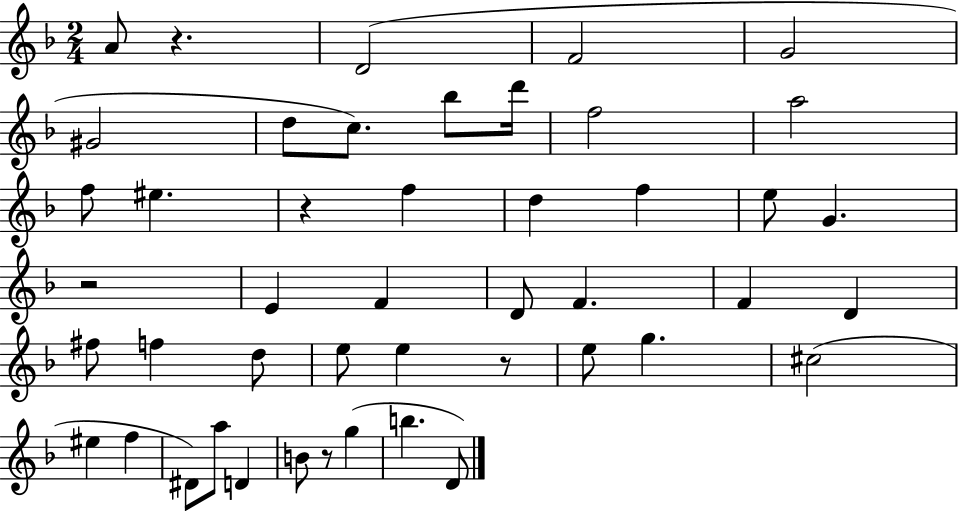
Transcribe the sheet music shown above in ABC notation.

X:1
T:
M:2/4
L:1/8
K:F
A z3 | (D4 | F4 | G4 |
^G4 | d c3/2) b d'/2 | f4 | a4 |
f ^e3 | z2 f2 | d2 f2 | e G3 |
z4 | E2 F2 | D F3 | F2 D2 |
^f =f2 d | e e2 z | e g3 | (^c4 |
^e2 f2 | ^D) a =D2 | =B z (g2 | =b3 D) |]